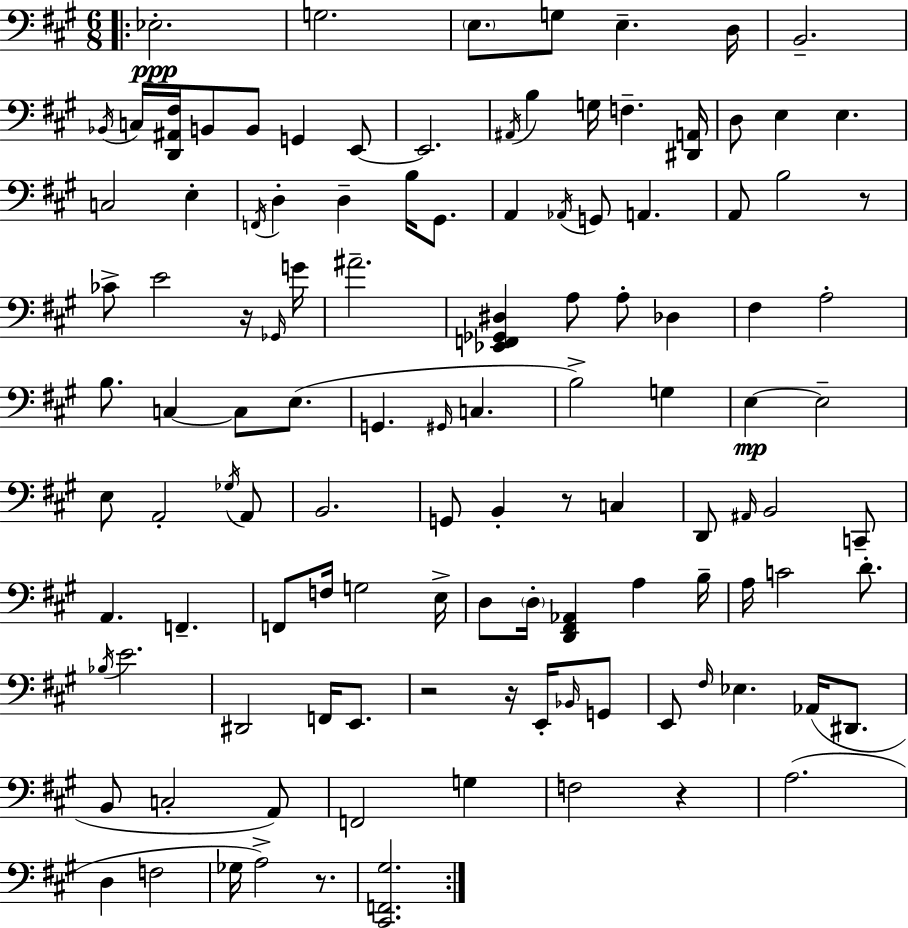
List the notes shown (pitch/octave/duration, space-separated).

Eb3/h. G3/h. E3/e. G3/e E3/q. D3/s B2/h. {Bb2/s} C3/s [D2,A#2,F#3]/s B2/e B2/e G2/q E2/e E2/h. {A#2/s} B3/q G3/s F3/q. [D#2,A2]/s D3/e E3/q E3/q. C3/h E3/q {F2/s} D3/q D3/q B3/s G#2/e. A2/q {Ab2/s} G2/e A2/q. A2/e B3/h R/e Cb4/e E4/h R/s {Gb2/s} G4/s A#4/h. [Eb2,F2,Gb2,D#3]/q A3/e A3/e Db3/q F#3/q A3/h B3/e. C3/q C3/e E3/e. G2/q. {G#2/s} C3/q. B3/h G3/q E3/q E3/h E3/e A2/h {Gb3/s} A2/e B2/h. G2/e B2/q R/e C3/q D2/e {A#2/s} B2/h C2/e A2/q. F2/q. F2/e F3/s G3/h E3/s D3/e D3/s [D2,F#2,Ab2]/q A3/q B3/s A3/s C4/h D4/e. {Bb3/s} E4/h. D#2/h F2/s E2/e. R/h R/s E2/s {Bb2/s} G2/e E2/e {F#3/s} Eb3/q. Ab2/s D#2/e. B2/e C3/h A2/e F2/h G3/q F3/h R/q A3/h. D3/q F3/h Gb3/s A3/h R/e. [C#2,F2,G#3]/h.